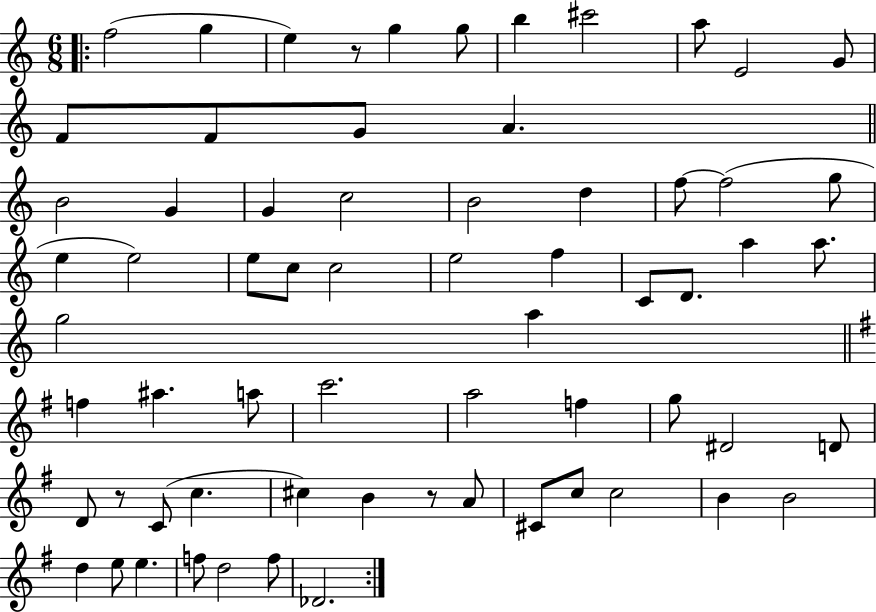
F5/h G5/q E5/q R/e G5/q G5/e B5/q C#6/h A5/e E4/h G4/e F4/e F4/e G4/e A4/q. B4/h G4/q G4/q C5/h B4/h D5/q F5/e F5/h G5/e E5/q E5/h E5/e C5/e C5/h E5/h F5/q C4/e D4/e. A5/q A5/e. G5/h A5/q F5/q A#5/q. A5/e C6/h. A5/h F5/q G5/e D#4/h D4/e D4/e R/e C4/e C5/q. C#5/q B4/q R/e A4/e C#4/e C5/e C5/h B4/q B4/h D5/q E5/e E5/q. F5/e D5/h F5/e Db4/h.